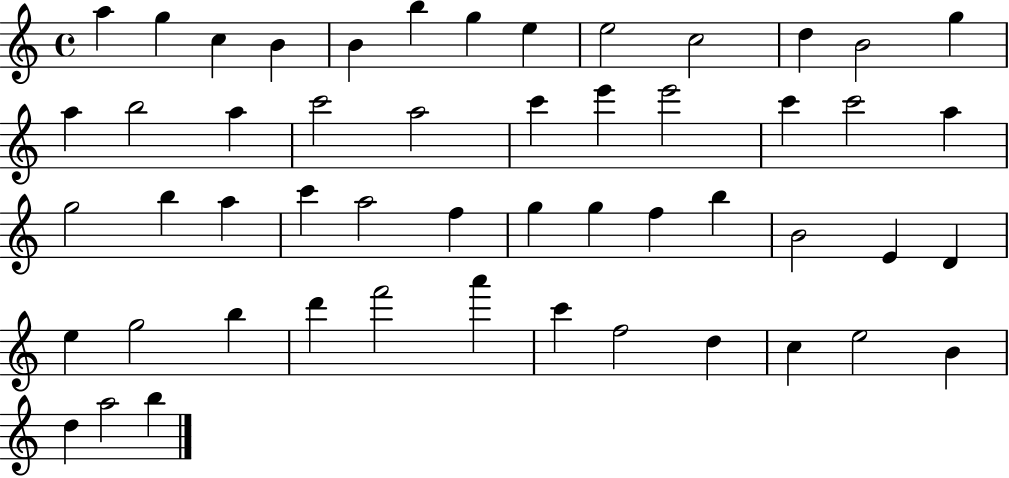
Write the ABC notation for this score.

X:1
T:
M:C
L:1/8
K:C
a2 g2 c2 B2 | B2 b2 g2 e2 | e4 c4 | d2 B4 g2 |
a2 b4 a2 | c'4 a4 | c'2 e'2 e'4 | c'2 c'4 a2 |
g4 b2 a2 | c'2 a4 f2 | g2 g2 f2 b2 | B4 E2 D2 |
e2 g4 b2 | d'2 f'4 a'2 | c'2 f4 d2 | c2 e4 B2 |
d2 a4 b2 |]